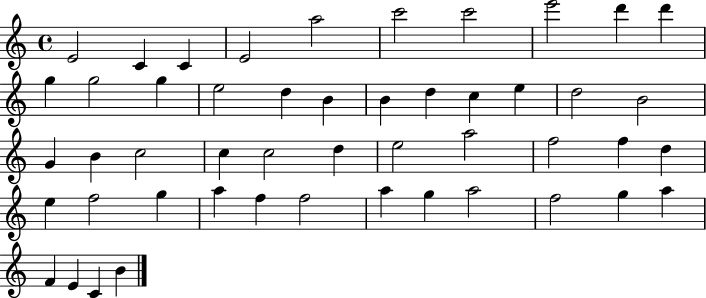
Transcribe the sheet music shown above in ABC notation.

X:1
T:
M:C
L:1/8
K:C
E4 C2 C2 | E4 a4 | c'4 c'4 | e'4 d'2 d'2 |
g2 g4 g2 | e4 d2 B2 | B2 d2 c2 e2 | d4 B4 |
G2 B2 c4 | c2 c4 d2 | e4 a4 | f4 f2 d2 |
e2 f4 g2 | a2 f2 f4 | a2 g2 a4 | f4 g2 a2 |
F2 E2 C2 B2 |]